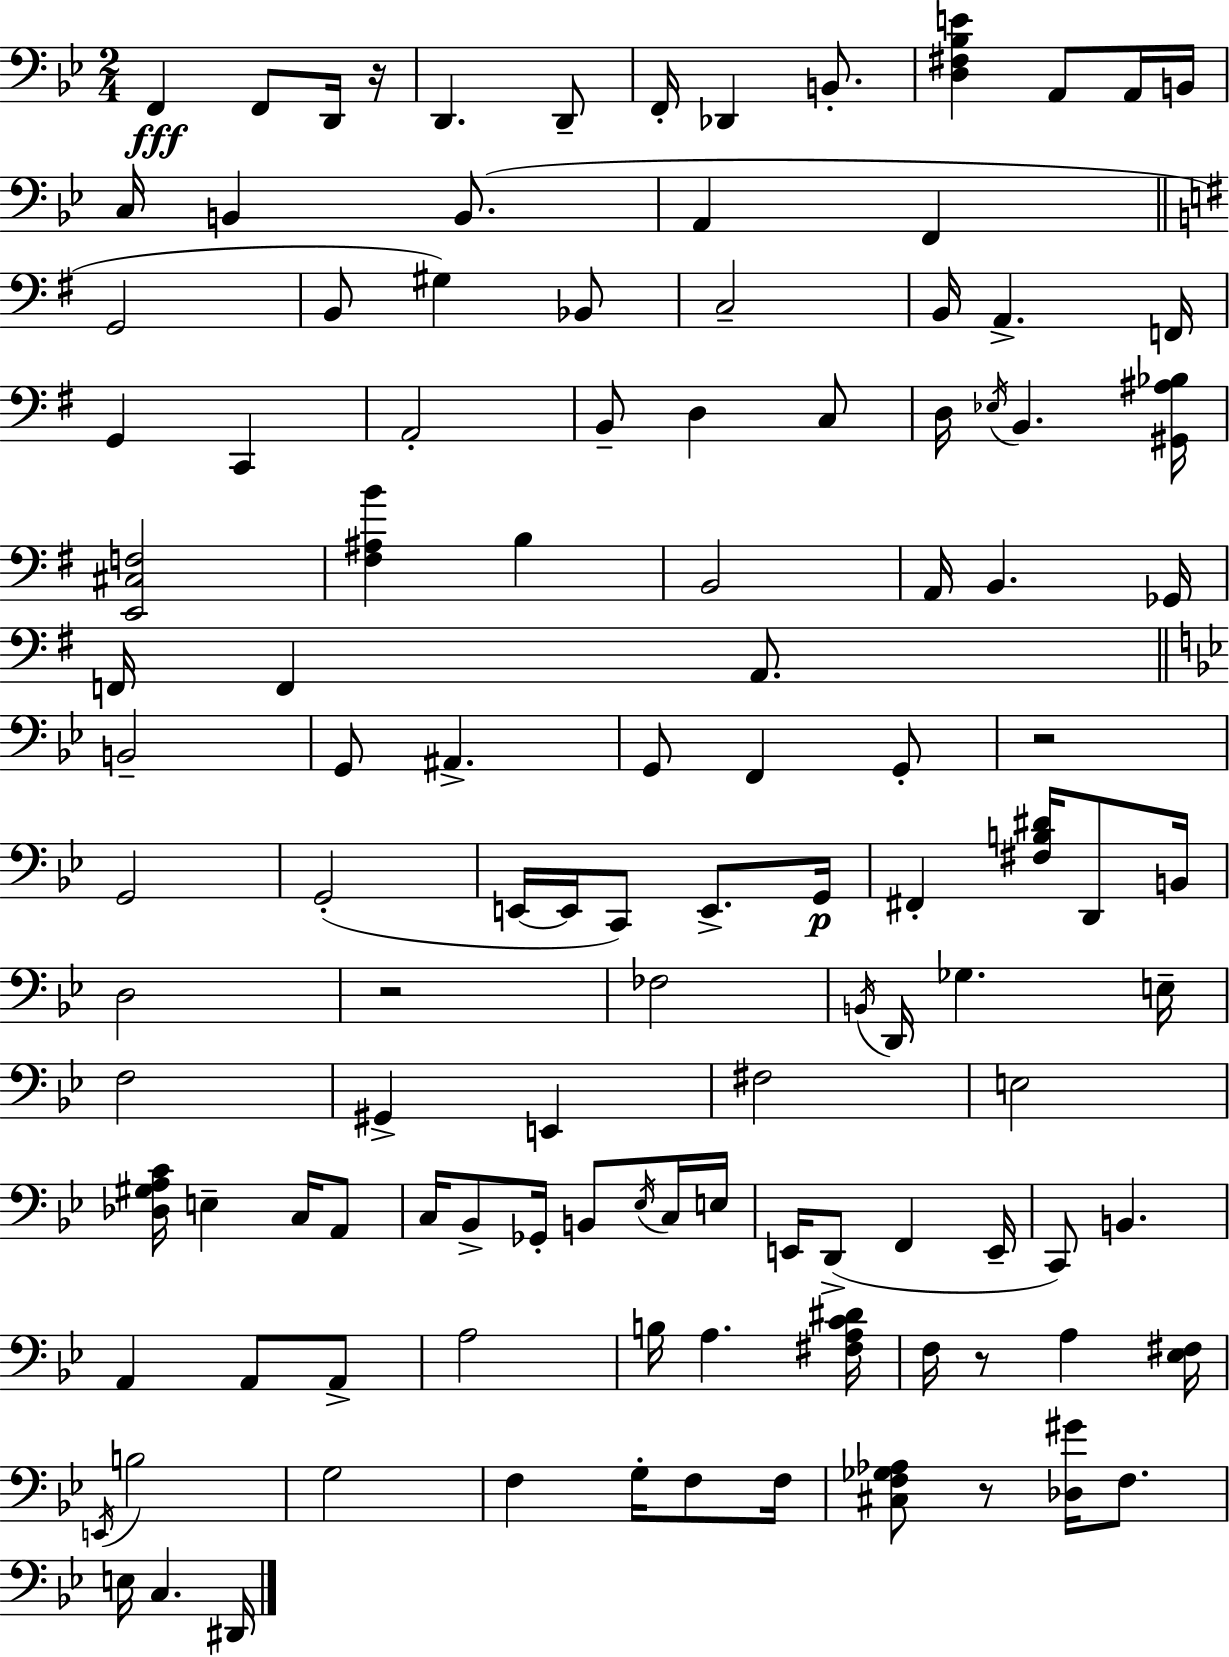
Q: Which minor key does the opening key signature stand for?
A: G minor